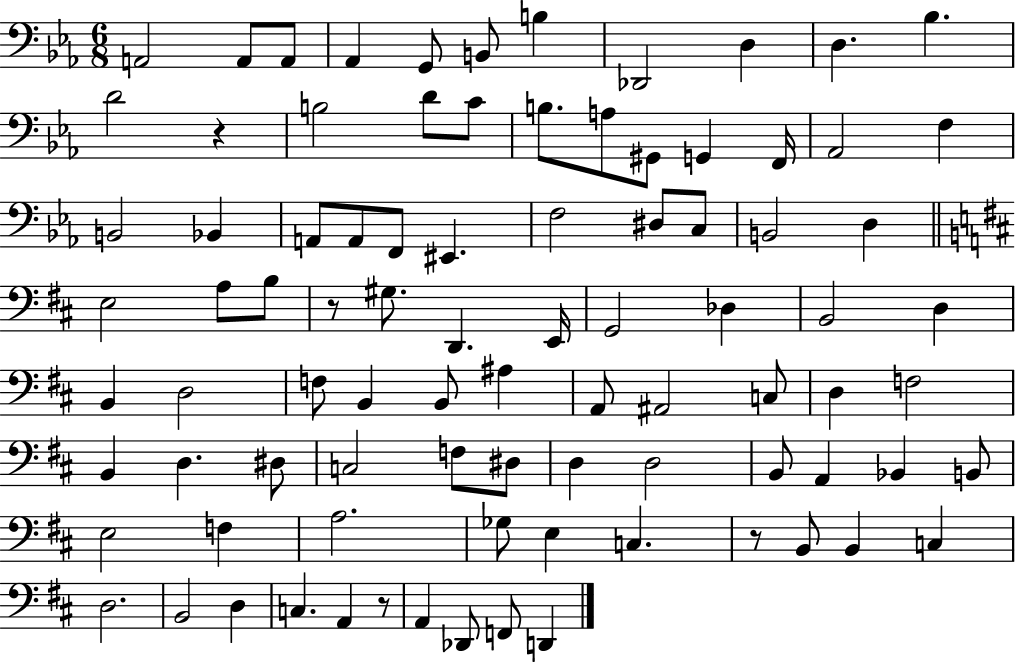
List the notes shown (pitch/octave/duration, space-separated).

A2/h A2/e A2/e Ab2/q G2/e B2/e B3/q Db2/h D3/q D3/q. Bb3/q. D4/h R/q B3/h D4/e C4/e B3/e. A3/e G#2/e G2/q F2/s Ab2/h F3/q B2/h Bb2/q A2/e A2/e F2/e E#2/q. F3/h D#3/e C3/e B2/h D3/q E3/h A3/e B3/e R/e G#3/e. D2/q. E2/s G2/h Db3/q B2/h D3/q B2/q D3/h F3/e B2/q B2/e A#3/q A2/e A#2/h C3/e D3/q F3/h B2/q D3/q. D#3/e C3/h F3/e D#3/e D3/q D3/h B2/e A2/q Bb2/q B2/e E3/h F3/q A3/h. Gb3/e E3/q C3/q. R/e B2/e B2/q C3/q D3/h. B2/h D3/q C3/q. A2/q R/e A2/q Db2/e F2/e D2/q